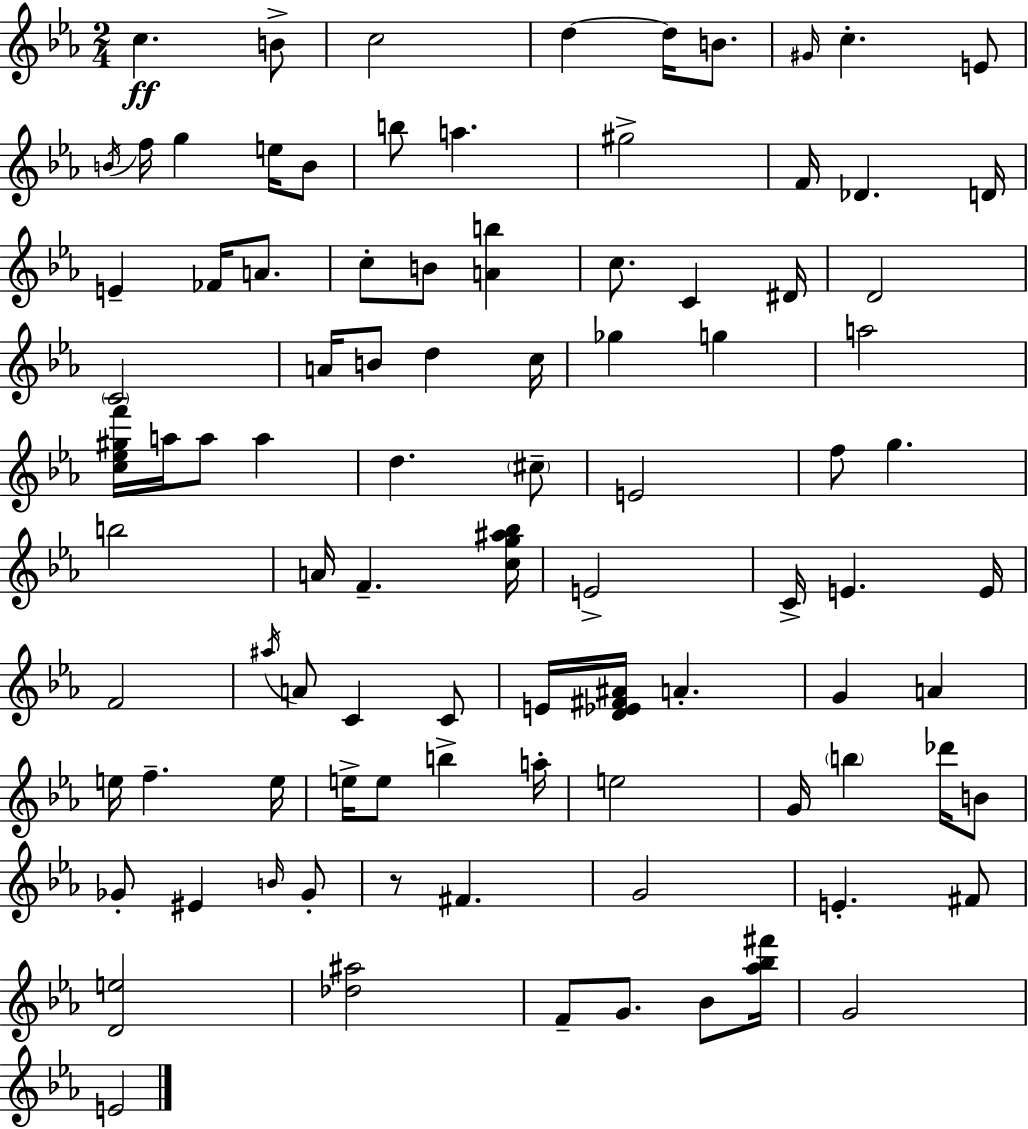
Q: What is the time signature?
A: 2/4